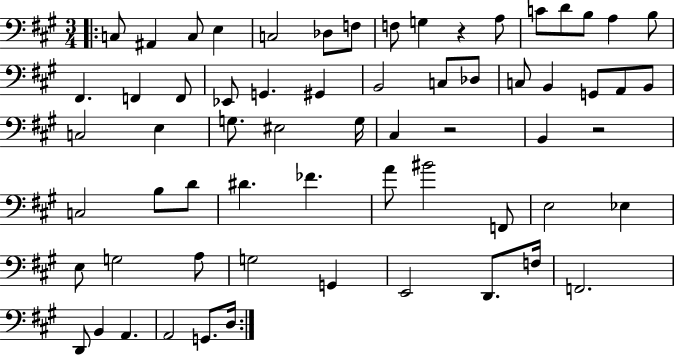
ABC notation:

X:1
T:
M:3/4
L:1/8
K:A clef=bass
|: =C, ^A,,2 =C, E,2 | =C,4 _D, =F, | =F, =G,2 z2 A, | =C D B, A,2 B, |
F,,3 =F,,2 =F,, | _E,, =G,,3 ^G,,2 | B,,4 =C, _D, | =C, B,,2 =G,, A,, B,, |
=C,4 E,2 | =G,3/2 ^E,4 =G,/2 | C,2 z4 | B,,2 z4 |
=C,4 B, D | ^D3 _F3 | A ^B4 =F,, | E,4 _E,2 |
E, =G,4 A, | =G,4 =G,,2 | E,,4 D,,3/2 =F,/2 | =F,,6 |
D,, B,,2 A,,3 | A,,4 =G,,3/2 D,/2 :|